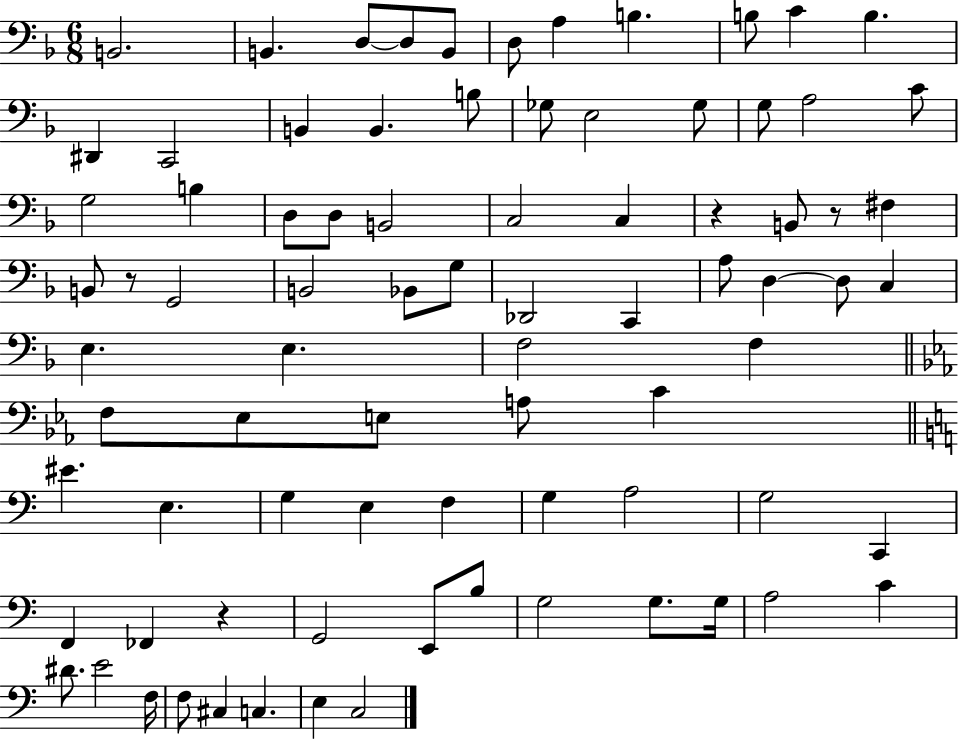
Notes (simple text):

B2/h. B2/q. D3/e D3/e B2/e D3/e A3/q B3/q. B3/e C4/q B3/q. D#2/q C2/h B2/q B2/q. B3/e Gb3/e E3/h Gb3/e G3/e A3/h C4/e G3/h B3/q D3/e D3/e B2/h C3/h C3/q R/q B2/e R/e F#3/q B2/e R/e G2/h B2/h Bb2/e G3/e Db2/h C2/q A3/e D3/q D3/e C3/q E3/q. E3/q. F3/h F3/q F3/e Eb3/e E3/e A3/e C4/q E#4/q. E3/q. G3/q E3/q F3/q G3/q A3/h G3/h C2/q F2/q Fb2/q R/q G2/h E2/e B3/e G3/h G3/e. G3/s A3/h C4/q D#4/e. E4/h F3/s F3/e C#3/q C3/q. E3/q C3/h